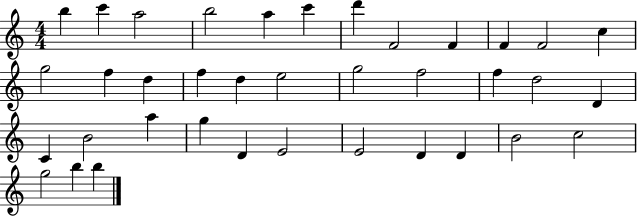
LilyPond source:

{
  \clef treble
  \numericTimeSignature
  \time 4/4
  \key c \major
  b''4 c'''4 a''2 | b''2 a''4 c'''4 | d'''4 f'2 f'4 | f'4 f'2 c''4 | \break g''2 f''4 d''4 | f''4 d''4 e''2 | g''2 f''2 | f''4 d''2 d'4 | \break c'4 b'2 a''4 | g''4 d'4 e'2 | e'2 d'4 d'4 | b'2 c''2 | \break g''2 b''4 b''4 | \bar "|."
}